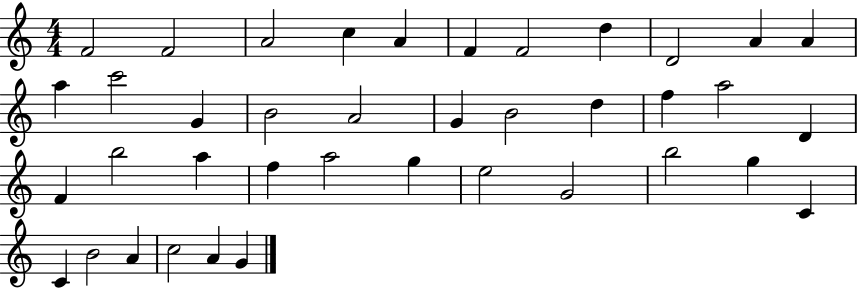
F4/h F4/h A4/h C5/q A4/q F4/q F4/h D5/q D4/h A4/q A4/q A5/q C6/h G4/q B4/h A4/h G4/q B4/h D5/q F5/q A5/h D4/q F4/q B5/h A5/q F5/q A5/h G5/q E5/h G4/h B5/h G5/q C4/q C4/q B4/h A4/q C5/h A4/q G4/q